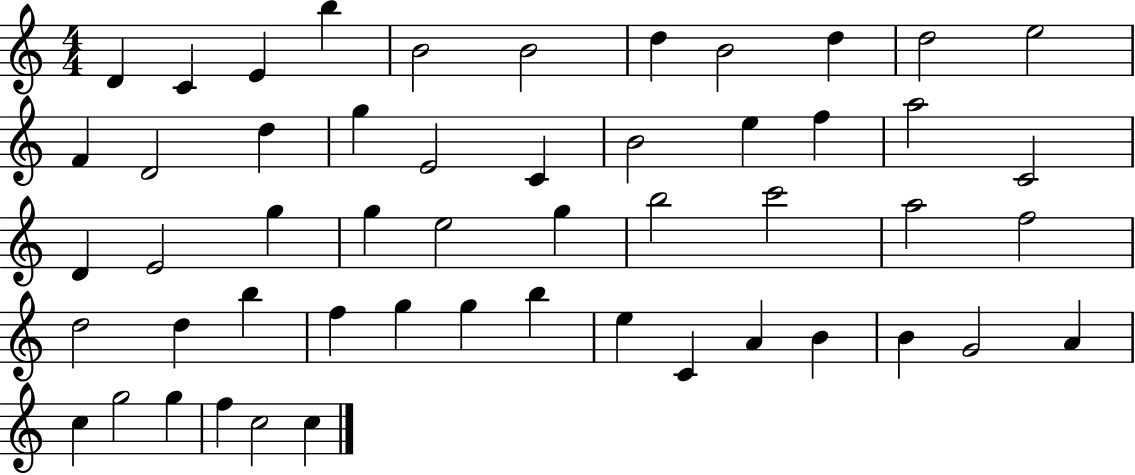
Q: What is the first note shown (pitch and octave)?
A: D4